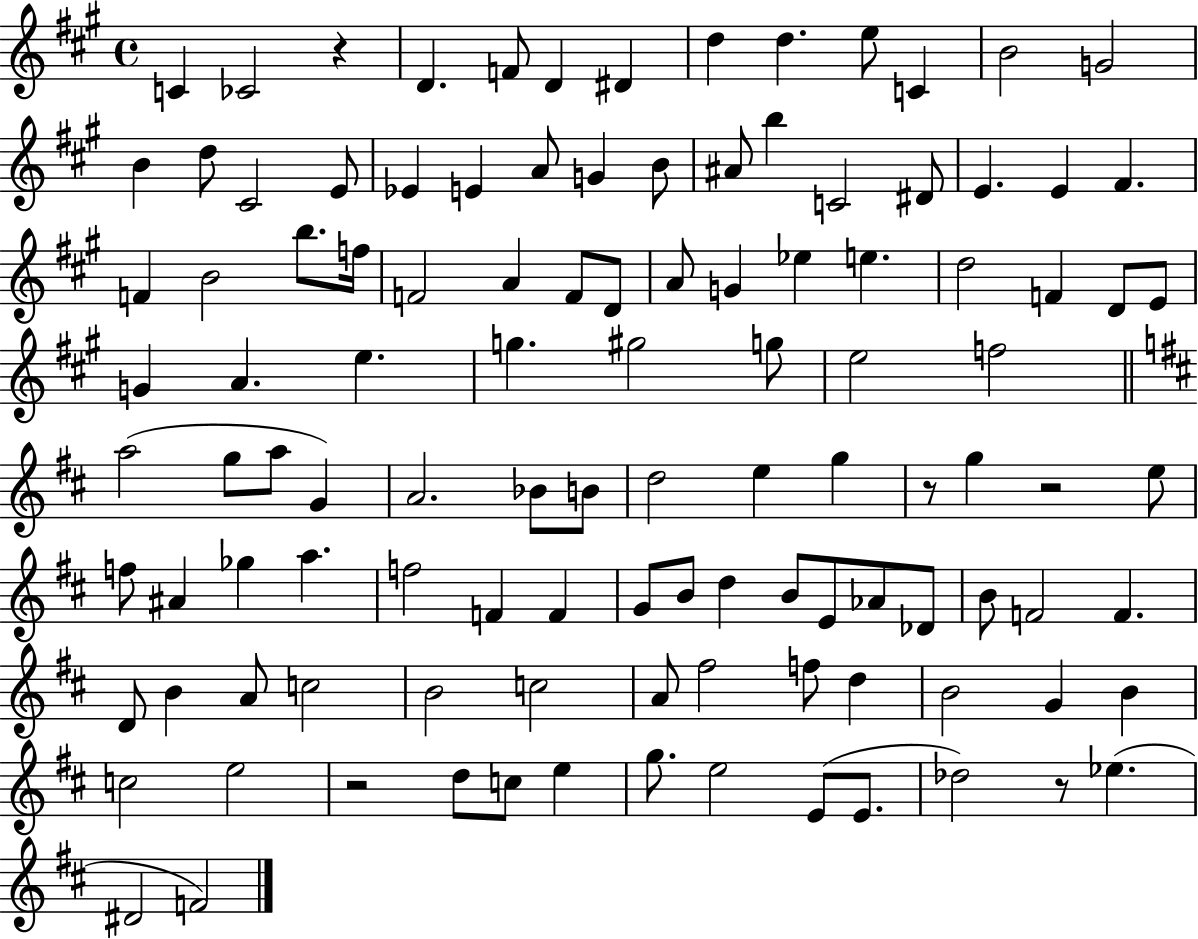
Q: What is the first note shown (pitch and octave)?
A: C4